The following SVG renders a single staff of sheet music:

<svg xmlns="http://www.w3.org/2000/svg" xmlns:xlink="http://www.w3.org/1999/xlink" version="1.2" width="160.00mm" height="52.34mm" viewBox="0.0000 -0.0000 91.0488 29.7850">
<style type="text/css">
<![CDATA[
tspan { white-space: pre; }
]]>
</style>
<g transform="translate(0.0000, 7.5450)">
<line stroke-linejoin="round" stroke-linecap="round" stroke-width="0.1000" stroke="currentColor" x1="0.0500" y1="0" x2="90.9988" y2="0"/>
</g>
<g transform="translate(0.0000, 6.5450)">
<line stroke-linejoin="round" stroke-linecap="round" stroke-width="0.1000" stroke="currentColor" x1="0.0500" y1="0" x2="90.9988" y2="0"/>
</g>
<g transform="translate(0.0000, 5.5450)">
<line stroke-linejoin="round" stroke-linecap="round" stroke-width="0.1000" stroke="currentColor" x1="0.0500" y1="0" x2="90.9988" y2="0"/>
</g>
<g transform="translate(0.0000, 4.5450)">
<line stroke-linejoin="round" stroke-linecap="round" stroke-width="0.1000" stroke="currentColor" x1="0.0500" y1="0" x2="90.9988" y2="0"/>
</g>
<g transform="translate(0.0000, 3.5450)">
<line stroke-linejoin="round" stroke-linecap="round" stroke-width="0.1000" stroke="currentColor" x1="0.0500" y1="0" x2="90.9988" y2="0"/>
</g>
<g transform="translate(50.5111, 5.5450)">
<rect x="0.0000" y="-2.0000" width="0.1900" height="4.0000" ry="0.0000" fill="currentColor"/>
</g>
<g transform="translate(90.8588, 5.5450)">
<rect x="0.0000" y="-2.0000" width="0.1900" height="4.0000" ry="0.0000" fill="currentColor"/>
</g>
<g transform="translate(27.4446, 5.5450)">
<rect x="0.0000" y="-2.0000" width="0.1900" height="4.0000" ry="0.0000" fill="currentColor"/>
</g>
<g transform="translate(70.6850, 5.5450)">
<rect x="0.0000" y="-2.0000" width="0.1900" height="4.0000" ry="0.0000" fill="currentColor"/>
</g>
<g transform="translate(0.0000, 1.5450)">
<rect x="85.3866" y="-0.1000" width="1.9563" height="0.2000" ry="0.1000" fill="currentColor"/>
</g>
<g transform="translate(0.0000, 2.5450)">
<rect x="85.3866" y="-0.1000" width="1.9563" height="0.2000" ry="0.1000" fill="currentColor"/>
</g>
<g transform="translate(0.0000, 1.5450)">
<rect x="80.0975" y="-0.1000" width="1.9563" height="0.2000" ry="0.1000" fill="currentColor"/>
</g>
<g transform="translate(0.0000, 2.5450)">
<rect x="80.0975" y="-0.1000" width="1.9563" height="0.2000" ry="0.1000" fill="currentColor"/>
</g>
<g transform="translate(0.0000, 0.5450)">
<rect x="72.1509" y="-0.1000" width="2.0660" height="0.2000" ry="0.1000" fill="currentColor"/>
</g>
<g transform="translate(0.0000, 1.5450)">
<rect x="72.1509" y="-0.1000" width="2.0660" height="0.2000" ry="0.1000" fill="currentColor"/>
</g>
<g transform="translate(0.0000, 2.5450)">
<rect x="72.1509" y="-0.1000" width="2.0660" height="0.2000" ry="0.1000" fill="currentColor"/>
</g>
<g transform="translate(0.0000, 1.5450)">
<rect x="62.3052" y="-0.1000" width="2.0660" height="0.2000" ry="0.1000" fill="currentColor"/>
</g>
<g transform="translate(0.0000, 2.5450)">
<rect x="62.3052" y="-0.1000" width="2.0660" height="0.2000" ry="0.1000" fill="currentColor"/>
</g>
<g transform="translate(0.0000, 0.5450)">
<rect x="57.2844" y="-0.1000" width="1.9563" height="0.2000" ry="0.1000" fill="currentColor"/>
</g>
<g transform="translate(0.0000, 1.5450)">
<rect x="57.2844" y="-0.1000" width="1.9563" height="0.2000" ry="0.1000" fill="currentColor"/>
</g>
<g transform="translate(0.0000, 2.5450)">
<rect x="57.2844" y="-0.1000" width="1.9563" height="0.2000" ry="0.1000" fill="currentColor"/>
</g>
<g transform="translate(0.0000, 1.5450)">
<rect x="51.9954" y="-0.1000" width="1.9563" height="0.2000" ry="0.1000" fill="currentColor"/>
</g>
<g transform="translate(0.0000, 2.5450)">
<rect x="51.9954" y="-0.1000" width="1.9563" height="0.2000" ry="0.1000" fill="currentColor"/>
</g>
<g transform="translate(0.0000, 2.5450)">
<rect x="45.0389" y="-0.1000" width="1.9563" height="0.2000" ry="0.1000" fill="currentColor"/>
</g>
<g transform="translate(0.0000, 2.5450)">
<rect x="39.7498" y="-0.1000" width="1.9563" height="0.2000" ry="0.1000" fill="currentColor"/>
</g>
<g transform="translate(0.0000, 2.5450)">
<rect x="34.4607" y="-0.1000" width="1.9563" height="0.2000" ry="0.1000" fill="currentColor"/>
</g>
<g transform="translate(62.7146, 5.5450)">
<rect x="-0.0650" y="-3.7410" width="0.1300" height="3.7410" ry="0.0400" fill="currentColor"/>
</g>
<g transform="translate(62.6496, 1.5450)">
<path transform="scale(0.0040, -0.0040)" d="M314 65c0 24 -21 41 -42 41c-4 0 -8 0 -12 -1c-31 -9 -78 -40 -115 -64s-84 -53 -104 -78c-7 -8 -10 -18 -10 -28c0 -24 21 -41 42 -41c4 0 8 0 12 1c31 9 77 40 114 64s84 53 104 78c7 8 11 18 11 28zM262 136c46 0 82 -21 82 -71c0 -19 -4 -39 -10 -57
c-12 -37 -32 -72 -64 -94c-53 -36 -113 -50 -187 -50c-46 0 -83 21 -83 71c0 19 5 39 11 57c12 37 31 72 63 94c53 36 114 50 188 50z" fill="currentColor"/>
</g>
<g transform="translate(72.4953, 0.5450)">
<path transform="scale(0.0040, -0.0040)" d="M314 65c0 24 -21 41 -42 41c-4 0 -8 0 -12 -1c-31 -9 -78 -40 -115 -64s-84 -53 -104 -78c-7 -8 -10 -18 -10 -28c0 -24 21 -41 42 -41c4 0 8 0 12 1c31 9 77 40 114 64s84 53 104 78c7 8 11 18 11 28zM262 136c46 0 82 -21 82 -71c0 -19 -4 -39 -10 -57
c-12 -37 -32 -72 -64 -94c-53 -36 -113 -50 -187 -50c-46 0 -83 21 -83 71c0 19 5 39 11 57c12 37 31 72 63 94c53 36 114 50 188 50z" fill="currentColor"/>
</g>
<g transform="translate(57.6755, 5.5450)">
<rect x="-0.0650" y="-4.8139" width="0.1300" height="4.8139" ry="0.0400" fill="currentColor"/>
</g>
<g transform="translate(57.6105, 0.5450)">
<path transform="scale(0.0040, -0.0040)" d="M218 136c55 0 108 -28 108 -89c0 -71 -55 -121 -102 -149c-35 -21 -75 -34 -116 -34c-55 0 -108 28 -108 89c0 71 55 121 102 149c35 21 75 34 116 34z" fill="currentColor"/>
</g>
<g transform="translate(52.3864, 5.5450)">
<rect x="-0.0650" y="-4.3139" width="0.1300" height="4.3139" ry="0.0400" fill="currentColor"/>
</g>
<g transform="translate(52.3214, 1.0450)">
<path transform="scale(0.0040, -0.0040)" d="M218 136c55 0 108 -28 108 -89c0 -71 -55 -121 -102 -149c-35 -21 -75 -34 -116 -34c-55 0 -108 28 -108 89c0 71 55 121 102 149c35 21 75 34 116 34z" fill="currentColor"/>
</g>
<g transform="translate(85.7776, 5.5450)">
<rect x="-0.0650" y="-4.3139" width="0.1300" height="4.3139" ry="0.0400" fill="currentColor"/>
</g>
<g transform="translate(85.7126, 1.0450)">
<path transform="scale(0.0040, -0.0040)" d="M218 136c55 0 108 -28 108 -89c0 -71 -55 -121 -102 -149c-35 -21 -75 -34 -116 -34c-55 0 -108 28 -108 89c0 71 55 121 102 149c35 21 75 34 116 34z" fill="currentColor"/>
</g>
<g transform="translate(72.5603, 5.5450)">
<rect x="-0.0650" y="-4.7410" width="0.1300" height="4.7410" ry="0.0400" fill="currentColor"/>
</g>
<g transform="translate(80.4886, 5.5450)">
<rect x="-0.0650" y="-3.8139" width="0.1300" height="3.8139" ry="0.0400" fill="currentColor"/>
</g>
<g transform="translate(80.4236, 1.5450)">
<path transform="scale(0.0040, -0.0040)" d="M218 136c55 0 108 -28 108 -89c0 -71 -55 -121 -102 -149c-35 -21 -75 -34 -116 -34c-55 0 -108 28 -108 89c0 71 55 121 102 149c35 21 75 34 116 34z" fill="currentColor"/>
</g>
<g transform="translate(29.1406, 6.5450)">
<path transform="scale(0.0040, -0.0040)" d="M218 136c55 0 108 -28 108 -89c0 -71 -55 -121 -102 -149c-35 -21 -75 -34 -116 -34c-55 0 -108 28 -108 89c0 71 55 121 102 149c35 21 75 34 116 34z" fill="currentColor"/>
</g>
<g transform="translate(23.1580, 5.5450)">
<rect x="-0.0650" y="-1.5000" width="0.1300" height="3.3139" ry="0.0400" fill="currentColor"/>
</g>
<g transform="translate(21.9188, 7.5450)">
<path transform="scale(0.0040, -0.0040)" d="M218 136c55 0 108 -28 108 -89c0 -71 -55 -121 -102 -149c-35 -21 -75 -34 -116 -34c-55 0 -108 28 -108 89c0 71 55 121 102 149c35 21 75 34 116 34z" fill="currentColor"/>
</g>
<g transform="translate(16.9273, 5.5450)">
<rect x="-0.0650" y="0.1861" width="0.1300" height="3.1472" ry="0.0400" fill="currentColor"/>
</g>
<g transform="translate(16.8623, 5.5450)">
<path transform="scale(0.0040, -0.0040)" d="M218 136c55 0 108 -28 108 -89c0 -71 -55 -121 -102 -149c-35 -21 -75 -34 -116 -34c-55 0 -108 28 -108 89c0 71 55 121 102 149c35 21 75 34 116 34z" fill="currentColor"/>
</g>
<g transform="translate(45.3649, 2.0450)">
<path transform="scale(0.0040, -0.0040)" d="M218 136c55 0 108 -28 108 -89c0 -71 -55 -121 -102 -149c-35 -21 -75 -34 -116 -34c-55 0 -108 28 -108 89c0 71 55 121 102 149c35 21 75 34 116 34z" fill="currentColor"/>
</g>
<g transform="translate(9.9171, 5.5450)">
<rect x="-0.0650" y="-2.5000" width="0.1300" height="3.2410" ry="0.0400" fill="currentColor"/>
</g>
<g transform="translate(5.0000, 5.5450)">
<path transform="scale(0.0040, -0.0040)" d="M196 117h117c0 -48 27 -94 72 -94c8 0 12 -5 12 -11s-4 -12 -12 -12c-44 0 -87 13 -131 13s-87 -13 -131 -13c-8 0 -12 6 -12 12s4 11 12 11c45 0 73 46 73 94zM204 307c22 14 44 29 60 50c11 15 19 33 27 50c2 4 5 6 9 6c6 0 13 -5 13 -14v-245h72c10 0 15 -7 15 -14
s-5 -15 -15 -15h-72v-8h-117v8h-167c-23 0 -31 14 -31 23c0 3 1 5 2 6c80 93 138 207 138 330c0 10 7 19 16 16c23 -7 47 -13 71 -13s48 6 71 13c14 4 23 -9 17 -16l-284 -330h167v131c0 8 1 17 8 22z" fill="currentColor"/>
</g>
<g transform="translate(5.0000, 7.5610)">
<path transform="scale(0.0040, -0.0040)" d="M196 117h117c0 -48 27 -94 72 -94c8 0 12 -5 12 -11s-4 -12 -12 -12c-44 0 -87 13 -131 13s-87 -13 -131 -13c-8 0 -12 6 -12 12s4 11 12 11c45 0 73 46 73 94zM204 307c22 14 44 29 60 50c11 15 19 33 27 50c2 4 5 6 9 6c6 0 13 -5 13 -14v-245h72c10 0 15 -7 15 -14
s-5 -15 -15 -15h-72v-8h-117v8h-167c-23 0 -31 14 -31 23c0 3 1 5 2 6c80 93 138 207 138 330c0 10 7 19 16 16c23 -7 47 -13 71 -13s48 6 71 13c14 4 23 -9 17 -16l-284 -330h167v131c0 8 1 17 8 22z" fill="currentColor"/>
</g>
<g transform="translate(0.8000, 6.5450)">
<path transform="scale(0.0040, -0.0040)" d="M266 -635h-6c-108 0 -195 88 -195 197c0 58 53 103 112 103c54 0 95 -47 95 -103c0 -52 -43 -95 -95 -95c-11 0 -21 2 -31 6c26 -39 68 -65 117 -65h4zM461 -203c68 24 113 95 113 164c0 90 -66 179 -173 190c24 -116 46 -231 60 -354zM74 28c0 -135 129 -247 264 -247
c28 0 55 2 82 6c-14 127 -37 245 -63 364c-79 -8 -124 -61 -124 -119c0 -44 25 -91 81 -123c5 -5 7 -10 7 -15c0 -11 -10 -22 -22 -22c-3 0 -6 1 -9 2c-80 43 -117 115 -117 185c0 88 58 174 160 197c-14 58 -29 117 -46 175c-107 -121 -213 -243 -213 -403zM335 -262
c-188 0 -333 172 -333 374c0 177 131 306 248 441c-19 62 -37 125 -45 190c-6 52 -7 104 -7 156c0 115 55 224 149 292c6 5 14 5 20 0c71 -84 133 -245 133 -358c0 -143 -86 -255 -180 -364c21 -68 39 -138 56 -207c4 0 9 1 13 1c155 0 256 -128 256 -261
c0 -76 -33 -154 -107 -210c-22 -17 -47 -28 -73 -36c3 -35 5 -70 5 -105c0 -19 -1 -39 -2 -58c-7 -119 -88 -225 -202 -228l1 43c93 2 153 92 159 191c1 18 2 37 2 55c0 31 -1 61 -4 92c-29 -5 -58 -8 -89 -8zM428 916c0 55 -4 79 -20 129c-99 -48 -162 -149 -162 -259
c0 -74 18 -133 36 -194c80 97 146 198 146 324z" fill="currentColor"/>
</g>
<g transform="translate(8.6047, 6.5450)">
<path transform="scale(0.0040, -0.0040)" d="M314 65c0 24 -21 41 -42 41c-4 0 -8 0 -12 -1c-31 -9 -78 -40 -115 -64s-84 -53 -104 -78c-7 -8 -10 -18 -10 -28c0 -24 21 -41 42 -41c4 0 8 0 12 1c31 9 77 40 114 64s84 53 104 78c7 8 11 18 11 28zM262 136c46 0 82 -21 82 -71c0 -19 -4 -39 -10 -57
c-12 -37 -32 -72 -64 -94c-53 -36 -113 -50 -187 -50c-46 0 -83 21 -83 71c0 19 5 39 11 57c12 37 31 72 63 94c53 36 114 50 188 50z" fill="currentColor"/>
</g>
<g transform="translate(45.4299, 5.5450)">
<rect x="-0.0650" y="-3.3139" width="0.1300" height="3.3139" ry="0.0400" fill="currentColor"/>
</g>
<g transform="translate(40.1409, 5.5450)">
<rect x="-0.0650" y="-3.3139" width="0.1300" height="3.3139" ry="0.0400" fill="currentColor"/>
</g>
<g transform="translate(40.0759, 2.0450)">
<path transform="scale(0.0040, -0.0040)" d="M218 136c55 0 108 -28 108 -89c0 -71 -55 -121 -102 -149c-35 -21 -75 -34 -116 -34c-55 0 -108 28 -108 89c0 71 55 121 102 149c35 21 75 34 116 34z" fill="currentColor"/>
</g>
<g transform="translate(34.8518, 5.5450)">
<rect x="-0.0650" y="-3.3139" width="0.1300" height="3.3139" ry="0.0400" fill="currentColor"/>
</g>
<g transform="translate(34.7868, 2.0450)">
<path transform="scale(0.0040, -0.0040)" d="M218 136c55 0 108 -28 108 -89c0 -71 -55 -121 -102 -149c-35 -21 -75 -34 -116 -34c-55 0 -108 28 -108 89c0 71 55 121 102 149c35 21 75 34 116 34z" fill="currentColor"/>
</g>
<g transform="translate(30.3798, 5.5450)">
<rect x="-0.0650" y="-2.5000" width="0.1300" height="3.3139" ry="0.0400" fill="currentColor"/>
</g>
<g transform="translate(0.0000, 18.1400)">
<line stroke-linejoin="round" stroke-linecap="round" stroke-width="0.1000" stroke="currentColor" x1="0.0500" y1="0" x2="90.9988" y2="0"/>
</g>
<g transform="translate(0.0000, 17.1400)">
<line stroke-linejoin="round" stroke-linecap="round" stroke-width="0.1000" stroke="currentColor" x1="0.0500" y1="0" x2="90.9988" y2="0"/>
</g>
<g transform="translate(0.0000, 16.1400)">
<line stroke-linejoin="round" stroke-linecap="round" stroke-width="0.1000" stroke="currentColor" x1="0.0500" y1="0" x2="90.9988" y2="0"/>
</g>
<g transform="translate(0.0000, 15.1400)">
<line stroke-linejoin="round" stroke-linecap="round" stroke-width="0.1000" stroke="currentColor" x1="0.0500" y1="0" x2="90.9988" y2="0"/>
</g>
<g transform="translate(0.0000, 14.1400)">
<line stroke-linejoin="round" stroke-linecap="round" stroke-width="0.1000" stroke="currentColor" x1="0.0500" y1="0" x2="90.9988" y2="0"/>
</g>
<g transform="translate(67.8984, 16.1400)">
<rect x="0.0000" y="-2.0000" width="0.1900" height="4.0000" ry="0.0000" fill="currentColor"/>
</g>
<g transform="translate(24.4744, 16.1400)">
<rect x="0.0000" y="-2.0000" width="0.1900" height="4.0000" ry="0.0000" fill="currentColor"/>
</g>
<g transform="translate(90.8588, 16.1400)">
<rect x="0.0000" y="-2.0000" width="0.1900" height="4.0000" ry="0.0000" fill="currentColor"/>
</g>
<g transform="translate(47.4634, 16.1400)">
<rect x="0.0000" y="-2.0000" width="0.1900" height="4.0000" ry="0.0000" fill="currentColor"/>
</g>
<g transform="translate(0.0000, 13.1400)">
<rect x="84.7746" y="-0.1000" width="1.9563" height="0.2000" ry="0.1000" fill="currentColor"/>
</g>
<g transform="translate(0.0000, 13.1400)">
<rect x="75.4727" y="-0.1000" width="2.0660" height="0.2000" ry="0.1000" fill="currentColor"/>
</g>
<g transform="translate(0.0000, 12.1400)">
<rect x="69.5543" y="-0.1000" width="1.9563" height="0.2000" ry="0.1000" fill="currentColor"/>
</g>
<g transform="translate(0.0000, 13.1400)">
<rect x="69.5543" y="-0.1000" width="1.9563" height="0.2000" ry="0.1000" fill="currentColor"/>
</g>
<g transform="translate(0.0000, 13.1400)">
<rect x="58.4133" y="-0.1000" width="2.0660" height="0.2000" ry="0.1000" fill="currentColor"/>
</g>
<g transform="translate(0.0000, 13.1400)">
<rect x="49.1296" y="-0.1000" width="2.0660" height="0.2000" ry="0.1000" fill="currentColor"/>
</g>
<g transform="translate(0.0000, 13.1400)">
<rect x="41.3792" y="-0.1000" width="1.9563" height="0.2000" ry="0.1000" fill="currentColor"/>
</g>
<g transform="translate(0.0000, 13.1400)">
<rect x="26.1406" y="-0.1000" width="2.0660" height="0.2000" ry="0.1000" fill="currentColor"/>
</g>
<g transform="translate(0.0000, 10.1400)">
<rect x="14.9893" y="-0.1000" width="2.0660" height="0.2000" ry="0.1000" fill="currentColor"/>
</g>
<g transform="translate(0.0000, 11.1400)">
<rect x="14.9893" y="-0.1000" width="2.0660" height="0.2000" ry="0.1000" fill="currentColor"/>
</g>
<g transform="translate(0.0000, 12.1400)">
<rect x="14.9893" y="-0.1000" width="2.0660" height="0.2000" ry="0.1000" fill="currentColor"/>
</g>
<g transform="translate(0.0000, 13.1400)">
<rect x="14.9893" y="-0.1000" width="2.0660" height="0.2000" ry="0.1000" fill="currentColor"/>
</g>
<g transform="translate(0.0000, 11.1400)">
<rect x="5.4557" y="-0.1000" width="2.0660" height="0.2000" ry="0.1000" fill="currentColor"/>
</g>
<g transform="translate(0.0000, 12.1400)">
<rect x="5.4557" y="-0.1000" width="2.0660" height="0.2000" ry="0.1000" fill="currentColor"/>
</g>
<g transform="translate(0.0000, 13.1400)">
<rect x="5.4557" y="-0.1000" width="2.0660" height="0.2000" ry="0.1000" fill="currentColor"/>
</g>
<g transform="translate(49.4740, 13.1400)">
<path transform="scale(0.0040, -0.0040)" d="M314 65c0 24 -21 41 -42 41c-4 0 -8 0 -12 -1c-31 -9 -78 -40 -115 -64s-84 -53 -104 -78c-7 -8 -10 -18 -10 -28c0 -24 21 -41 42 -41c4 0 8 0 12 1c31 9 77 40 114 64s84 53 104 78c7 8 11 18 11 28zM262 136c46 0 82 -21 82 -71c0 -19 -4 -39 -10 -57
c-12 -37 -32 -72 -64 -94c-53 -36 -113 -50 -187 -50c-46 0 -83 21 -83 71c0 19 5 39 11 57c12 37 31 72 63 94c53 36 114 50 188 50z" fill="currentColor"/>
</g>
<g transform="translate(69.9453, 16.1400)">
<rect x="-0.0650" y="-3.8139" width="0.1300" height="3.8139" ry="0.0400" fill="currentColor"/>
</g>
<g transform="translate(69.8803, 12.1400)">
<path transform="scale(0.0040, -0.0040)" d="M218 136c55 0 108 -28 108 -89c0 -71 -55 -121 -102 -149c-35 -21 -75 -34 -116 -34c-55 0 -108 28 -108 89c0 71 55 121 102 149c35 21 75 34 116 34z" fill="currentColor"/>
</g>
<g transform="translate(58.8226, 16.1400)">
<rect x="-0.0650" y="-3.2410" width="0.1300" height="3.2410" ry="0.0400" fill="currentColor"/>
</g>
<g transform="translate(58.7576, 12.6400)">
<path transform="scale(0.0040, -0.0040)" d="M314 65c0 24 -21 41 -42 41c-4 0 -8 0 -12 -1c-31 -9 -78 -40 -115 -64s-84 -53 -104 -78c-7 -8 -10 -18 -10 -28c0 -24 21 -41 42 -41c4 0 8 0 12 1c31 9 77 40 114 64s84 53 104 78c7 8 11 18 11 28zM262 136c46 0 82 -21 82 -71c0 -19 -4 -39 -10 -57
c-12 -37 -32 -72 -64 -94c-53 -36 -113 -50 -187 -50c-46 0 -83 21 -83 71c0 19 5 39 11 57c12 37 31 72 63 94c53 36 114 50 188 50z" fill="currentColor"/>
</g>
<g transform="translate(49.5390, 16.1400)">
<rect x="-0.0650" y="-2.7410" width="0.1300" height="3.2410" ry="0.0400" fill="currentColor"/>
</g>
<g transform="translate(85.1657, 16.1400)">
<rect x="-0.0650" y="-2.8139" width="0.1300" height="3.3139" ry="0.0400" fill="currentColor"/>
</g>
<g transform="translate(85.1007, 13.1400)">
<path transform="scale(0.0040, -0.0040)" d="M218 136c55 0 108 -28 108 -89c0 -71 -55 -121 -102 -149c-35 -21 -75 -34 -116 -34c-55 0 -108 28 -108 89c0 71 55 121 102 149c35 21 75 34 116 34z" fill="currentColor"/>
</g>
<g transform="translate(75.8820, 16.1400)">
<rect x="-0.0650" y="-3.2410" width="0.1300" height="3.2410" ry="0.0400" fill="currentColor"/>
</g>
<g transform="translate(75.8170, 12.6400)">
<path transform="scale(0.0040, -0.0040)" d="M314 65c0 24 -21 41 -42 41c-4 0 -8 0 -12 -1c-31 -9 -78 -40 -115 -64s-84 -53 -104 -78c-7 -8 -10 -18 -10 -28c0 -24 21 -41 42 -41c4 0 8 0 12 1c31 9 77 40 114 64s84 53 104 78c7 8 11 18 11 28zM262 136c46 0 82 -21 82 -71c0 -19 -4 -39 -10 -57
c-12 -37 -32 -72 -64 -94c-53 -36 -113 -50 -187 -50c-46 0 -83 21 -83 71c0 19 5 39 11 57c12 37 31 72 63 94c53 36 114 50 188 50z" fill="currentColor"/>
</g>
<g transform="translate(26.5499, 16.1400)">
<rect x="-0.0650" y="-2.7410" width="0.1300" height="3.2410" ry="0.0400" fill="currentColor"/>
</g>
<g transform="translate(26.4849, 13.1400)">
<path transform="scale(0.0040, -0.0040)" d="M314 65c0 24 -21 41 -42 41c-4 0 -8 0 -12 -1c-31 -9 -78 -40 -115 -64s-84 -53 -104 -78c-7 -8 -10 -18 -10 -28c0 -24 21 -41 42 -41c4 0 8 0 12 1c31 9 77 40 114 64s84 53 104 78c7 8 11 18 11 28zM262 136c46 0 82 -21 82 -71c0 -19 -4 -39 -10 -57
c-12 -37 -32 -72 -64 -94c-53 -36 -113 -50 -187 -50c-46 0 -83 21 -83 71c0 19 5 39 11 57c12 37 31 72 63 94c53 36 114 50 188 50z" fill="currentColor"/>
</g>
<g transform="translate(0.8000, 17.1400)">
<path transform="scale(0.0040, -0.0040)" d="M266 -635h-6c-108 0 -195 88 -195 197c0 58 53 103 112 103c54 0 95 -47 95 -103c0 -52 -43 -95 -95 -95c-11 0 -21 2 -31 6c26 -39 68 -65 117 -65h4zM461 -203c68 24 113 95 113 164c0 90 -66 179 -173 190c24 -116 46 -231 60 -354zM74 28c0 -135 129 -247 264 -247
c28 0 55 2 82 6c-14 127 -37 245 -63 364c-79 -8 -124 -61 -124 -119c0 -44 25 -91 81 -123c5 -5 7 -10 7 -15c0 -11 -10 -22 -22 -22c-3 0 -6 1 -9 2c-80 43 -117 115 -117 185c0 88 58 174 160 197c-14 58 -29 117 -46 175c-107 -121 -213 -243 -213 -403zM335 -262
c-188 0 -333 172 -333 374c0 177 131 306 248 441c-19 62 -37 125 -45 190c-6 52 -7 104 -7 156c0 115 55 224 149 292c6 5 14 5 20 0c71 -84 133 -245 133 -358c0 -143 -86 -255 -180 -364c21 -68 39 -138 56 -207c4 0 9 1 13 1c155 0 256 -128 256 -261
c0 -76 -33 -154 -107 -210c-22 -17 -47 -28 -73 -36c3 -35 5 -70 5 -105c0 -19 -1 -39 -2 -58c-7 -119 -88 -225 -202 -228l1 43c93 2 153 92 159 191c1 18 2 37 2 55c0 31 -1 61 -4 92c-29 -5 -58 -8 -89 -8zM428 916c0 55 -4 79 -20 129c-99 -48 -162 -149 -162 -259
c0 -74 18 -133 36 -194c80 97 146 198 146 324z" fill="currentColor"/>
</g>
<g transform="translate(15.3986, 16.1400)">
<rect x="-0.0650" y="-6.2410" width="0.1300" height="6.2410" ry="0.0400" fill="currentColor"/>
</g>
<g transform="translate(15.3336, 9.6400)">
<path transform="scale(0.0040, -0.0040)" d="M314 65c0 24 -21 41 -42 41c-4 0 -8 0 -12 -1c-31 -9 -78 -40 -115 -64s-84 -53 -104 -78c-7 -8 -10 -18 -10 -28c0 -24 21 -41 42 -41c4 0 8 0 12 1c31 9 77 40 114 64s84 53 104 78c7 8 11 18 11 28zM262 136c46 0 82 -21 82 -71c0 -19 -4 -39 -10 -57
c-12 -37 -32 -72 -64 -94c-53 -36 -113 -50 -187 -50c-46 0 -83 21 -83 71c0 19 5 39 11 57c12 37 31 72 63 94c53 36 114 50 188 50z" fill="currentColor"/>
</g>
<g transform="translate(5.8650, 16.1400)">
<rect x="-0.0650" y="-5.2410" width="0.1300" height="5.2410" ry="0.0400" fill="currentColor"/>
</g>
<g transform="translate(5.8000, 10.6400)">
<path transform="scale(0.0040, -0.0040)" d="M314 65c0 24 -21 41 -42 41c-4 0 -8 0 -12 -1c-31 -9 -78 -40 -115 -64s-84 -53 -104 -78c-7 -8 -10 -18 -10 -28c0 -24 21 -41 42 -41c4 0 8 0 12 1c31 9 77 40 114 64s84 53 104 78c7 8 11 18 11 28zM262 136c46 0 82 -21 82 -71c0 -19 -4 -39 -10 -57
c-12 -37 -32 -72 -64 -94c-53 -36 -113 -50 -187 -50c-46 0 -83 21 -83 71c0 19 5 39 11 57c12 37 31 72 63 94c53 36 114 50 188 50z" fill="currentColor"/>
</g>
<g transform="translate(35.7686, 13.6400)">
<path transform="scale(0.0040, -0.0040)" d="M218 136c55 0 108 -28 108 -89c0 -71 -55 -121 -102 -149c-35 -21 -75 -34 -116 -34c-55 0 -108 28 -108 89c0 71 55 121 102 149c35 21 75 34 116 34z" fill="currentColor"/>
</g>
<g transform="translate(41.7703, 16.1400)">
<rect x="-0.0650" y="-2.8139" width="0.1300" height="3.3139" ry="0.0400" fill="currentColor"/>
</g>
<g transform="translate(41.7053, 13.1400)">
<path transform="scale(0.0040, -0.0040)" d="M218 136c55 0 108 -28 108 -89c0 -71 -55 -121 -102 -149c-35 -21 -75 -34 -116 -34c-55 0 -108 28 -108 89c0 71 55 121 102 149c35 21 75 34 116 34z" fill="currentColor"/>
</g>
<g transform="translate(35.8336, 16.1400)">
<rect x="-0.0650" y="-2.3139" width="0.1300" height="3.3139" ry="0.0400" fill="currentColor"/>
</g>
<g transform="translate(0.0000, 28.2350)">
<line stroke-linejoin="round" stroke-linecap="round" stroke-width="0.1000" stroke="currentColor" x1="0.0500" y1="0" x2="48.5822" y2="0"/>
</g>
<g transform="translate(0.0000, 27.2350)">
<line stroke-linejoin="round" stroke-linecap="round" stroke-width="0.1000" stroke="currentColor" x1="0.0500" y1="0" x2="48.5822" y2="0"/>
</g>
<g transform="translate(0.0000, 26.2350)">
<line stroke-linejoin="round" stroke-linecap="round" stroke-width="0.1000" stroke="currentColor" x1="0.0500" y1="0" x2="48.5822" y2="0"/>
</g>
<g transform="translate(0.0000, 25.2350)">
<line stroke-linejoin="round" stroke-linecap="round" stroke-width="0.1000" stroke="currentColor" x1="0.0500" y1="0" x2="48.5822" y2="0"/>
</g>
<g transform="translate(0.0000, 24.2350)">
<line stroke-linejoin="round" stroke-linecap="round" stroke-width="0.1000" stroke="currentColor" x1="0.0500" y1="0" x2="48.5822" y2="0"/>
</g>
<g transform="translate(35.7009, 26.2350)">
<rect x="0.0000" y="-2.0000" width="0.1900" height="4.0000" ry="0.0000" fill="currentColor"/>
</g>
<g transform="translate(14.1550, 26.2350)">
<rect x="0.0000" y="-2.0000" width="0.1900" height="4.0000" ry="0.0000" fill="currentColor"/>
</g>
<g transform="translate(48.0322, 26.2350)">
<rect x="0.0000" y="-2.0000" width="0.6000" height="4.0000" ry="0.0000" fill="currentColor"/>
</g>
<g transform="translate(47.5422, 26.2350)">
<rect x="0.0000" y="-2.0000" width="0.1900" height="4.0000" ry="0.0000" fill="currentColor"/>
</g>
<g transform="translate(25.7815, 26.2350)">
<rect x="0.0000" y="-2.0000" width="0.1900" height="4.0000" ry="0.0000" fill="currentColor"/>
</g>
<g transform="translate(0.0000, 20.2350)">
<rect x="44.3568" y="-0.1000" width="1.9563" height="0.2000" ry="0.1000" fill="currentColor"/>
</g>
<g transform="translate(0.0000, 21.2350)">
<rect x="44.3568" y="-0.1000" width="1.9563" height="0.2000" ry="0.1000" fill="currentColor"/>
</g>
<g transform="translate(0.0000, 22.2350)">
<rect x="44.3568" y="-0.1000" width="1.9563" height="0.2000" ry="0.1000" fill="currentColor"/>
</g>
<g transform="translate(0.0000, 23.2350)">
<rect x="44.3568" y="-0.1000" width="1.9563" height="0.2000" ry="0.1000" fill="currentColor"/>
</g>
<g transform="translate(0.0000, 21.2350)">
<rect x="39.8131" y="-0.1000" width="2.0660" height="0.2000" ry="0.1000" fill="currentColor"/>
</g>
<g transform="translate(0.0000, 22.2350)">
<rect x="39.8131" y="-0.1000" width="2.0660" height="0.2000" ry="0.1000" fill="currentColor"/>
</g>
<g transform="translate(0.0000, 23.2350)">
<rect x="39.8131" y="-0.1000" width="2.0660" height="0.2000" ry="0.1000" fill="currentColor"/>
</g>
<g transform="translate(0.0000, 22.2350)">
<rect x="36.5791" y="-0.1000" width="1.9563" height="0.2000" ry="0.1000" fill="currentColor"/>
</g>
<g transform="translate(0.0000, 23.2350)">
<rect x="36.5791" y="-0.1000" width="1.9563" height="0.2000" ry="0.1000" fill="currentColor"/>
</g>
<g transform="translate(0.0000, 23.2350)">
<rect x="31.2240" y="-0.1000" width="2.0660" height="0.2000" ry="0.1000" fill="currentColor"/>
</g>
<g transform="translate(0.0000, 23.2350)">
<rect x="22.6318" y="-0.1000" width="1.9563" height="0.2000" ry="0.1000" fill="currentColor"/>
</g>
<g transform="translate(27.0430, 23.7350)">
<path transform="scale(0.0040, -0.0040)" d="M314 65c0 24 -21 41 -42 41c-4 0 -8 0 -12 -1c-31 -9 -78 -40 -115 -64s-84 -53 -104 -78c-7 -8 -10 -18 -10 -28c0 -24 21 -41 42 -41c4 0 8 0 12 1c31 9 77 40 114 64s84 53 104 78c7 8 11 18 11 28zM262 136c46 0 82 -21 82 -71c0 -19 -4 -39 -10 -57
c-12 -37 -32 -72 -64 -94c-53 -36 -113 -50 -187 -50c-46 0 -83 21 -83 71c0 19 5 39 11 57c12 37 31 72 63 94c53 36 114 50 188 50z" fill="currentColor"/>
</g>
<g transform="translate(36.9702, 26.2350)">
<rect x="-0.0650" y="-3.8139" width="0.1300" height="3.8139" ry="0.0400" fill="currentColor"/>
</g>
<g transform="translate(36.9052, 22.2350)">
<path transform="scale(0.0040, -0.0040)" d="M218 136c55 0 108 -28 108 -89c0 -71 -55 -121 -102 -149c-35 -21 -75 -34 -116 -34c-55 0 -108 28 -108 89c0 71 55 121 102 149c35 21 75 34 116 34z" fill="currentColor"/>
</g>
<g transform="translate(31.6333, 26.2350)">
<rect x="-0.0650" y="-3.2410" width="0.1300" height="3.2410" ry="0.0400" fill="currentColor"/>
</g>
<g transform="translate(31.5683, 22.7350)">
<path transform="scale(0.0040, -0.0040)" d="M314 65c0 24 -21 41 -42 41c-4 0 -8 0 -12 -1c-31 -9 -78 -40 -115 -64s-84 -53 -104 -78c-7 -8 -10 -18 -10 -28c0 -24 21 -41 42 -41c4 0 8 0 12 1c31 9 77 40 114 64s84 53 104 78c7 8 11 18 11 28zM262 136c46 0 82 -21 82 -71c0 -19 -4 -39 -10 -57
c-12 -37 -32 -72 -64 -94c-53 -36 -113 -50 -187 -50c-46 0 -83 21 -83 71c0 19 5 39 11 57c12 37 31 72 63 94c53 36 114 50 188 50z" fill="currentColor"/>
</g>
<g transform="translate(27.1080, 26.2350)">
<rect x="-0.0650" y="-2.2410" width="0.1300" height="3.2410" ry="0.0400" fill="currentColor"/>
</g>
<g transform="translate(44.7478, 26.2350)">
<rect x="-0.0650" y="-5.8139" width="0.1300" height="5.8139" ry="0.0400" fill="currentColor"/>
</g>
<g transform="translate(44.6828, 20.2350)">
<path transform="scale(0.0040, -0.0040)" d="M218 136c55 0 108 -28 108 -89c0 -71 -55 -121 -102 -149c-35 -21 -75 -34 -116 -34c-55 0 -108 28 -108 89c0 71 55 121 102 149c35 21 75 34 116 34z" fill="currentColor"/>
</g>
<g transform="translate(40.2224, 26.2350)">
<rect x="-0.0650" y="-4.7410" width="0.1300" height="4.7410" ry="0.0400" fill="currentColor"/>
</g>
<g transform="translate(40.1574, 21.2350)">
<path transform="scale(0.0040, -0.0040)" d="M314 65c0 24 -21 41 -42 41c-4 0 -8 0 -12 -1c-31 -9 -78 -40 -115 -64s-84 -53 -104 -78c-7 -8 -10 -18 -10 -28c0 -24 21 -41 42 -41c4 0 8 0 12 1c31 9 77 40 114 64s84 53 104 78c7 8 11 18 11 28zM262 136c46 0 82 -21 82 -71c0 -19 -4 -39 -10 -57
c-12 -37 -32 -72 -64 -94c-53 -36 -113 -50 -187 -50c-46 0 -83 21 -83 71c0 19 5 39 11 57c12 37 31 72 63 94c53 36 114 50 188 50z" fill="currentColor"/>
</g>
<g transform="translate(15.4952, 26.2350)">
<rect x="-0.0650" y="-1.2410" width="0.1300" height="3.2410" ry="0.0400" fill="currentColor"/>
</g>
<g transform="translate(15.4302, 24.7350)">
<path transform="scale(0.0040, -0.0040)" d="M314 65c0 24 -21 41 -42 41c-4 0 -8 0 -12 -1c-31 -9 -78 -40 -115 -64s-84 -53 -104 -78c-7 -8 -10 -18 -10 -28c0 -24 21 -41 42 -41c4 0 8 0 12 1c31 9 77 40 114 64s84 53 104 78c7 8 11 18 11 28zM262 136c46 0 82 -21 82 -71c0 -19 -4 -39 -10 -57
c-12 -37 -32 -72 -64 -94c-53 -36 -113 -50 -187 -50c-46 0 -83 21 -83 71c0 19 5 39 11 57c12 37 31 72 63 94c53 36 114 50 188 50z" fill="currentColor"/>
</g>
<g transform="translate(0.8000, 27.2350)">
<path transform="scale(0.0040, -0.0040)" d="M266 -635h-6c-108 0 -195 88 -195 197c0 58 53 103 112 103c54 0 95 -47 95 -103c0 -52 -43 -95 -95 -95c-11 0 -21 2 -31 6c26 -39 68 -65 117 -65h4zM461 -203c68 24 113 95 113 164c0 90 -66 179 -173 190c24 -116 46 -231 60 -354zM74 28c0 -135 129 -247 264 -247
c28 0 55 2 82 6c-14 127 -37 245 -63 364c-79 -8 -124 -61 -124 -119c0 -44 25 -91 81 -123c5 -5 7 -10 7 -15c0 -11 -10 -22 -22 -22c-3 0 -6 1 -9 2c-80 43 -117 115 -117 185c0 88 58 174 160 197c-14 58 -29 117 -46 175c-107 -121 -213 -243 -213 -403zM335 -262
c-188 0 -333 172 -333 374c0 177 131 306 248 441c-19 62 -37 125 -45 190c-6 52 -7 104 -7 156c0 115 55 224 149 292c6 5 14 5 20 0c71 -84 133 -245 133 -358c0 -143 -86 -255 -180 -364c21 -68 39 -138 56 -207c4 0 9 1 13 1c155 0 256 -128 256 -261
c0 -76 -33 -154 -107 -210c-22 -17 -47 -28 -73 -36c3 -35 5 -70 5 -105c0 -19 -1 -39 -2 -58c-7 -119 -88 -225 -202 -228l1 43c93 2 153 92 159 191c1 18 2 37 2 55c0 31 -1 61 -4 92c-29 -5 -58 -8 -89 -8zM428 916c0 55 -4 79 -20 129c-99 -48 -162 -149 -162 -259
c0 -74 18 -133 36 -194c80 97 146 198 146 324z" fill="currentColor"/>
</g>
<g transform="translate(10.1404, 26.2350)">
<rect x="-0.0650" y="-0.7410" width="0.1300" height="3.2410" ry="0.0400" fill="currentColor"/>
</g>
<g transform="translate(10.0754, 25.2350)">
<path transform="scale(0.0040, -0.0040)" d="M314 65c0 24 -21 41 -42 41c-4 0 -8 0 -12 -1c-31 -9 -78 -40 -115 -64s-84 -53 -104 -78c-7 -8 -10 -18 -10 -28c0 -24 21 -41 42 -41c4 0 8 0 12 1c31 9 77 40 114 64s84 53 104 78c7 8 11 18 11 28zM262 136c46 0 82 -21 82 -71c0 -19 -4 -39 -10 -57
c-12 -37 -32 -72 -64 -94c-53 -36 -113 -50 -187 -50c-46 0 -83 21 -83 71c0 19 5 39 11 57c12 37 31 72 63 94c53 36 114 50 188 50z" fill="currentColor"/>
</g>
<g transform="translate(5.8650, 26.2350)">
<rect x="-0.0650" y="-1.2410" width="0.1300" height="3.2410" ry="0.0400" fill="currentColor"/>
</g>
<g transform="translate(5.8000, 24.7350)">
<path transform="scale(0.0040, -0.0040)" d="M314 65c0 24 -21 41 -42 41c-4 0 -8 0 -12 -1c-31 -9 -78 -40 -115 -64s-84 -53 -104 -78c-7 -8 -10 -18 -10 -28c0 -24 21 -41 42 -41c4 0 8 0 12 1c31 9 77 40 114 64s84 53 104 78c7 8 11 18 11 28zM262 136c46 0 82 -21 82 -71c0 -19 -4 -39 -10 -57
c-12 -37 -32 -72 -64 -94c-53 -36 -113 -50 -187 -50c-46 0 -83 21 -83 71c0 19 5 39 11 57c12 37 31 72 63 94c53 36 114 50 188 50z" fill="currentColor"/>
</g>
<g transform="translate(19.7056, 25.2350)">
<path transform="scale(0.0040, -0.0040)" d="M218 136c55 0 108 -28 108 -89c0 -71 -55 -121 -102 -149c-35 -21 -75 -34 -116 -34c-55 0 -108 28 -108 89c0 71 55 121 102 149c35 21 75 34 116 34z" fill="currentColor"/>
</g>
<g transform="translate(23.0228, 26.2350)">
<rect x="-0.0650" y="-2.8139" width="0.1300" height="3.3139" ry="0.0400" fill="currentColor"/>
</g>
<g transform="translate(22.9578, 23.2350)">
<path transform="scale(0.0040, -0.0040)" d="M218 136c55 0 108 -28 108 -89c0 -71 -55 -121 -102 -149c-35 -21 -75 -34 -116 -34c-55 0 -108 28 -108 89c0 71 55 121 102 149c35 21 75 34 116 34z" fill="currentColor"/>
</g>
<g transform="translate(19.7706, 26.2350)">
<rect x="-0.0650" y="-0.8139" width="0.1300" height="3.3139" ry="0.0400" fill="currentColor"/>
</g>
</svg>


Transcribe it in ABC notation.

X:1
T:
M:4/4
L:1/8
K:C
G4 B2 E2 | G2 b2 b2 b2 | d'2 e'2 c'4 | e'4 c'2 d'2 |
f'4 a'4 | a4 g2 a2 | a4 b4 | c'2 b4 a2 |
e4 d4 | e4 d2 a2 | g4 b4 | c'2 e'4 g'2 |]